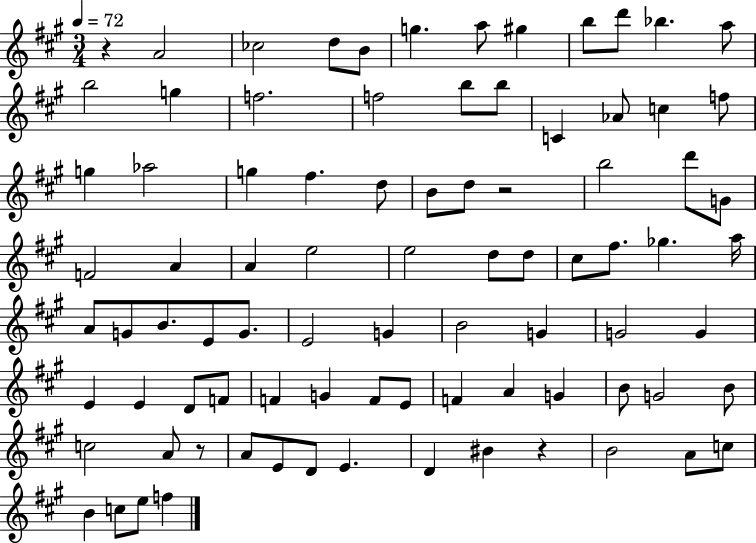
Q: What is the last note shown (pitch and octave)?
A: F5